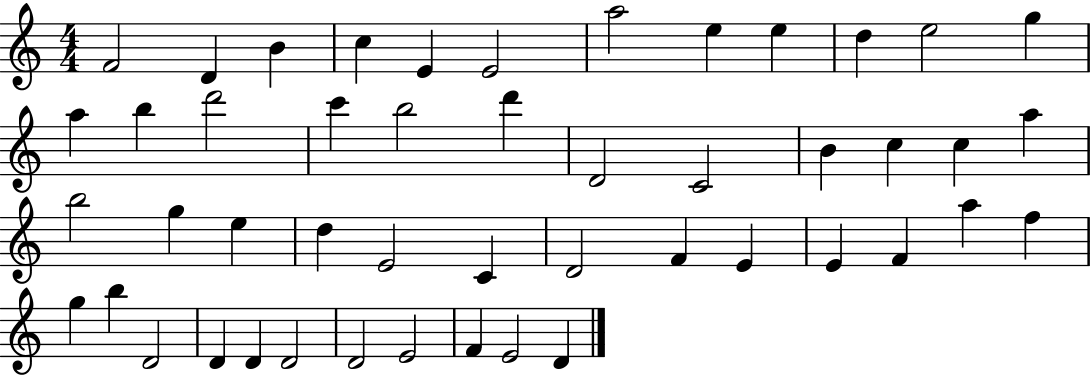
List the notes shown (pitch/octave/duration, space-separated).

F4/h D4/q B4/q C5/q E4/q E4/h A5/h E5/q E5/q D5/q E5/h G5/q A5/q B5/q D6/h C6/q B5/h D6/q D4/h C4/h B4/q C5/q C5/q A5/q B5/h G5/q E5/q D5/q E4/h C4/q D4/h F4/q E4/q E4/q F4/q A5/q F5/q G5/q B5/q D4/h D4/q D4/q D4/h D4/h E4/h F4/q E4/h D4/q